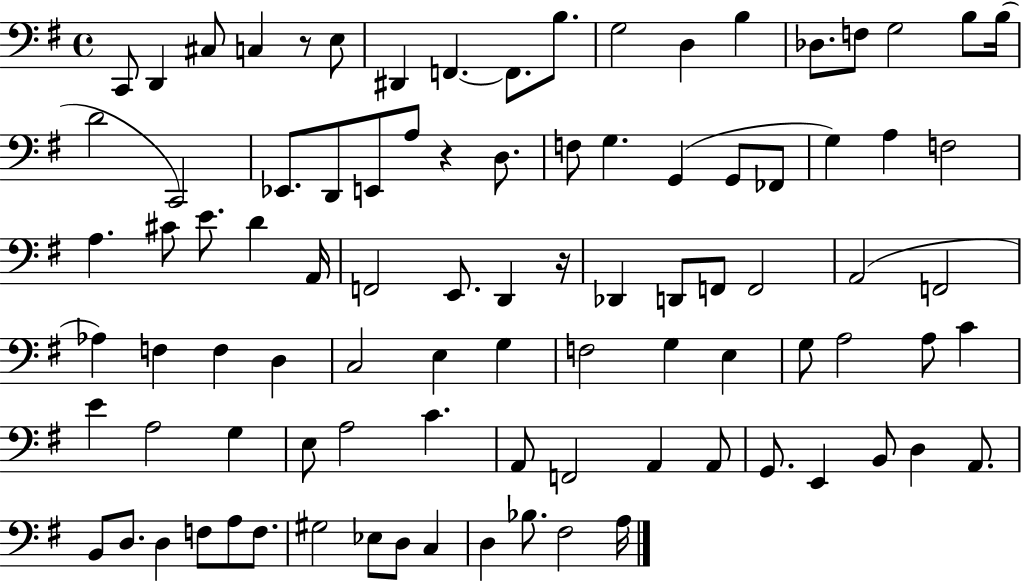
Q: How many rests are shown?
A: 3